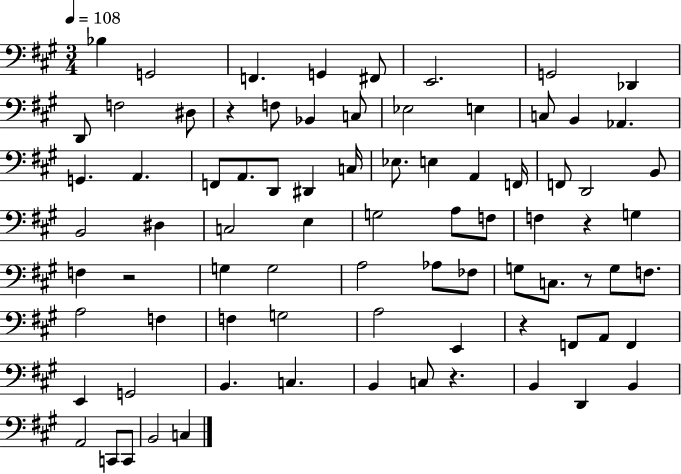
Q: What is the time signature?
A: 3/4